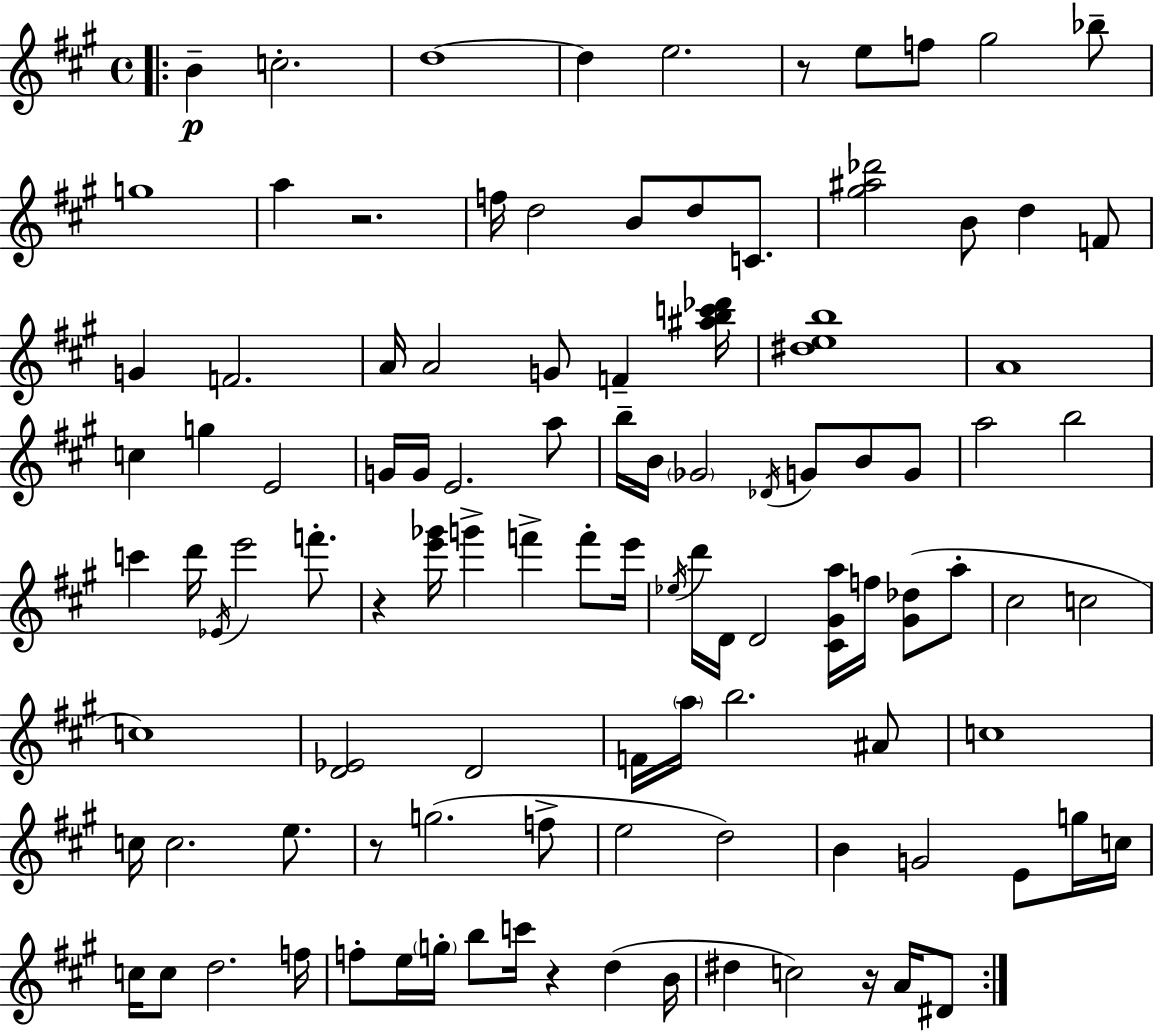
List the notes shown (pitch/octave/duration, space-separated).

B4/q C5/h. D5/w D5/q E5/h. R/e E5/e F5/e G#5/h Bb5/e G5/w A5/q R/h. F5/s D5/h B4/e D5/e C4/e. [G#5,A#5,Db6]/h B4/e D5/q F4/e G4/q F4/h. A4/s A4/h G4/e F4/q [A#5,B5,C6,Db6]/s [D#5,E5,B5]/w A4/w C5/q G5/q E4/h G4/s G4/s E4/h. A5/e B5/s B4/s Gb4/h {Db4/s} G4/e B4/e G4/e A5/h B5/h C6/q D6/s {Eb4/s} E6/h F6/e. R/q [E6,Gb6]/s G6/q F6/q F6/e E6/s {Eb5/s} D6/s D4/s D4/h [C#4,G#4,A5]/s F5/s [G#4,Db5]/e A5/e C#5/h C5/h C5/w [D4,Eb4]/h D4/h F4/s A5/s B5/h. A#4/e C5/w C5/s C5/h. E5/e. R/e G5/h. F5/e E5/h D5/h B4/q G4/h E4/e G5/s C5/s C5/s C5/e D5/h. F5/s F5/e E5/s G5/s B5/e C6/s R/q D5/q B4/s D#5/q C5/h R/s A4/s D#4/e